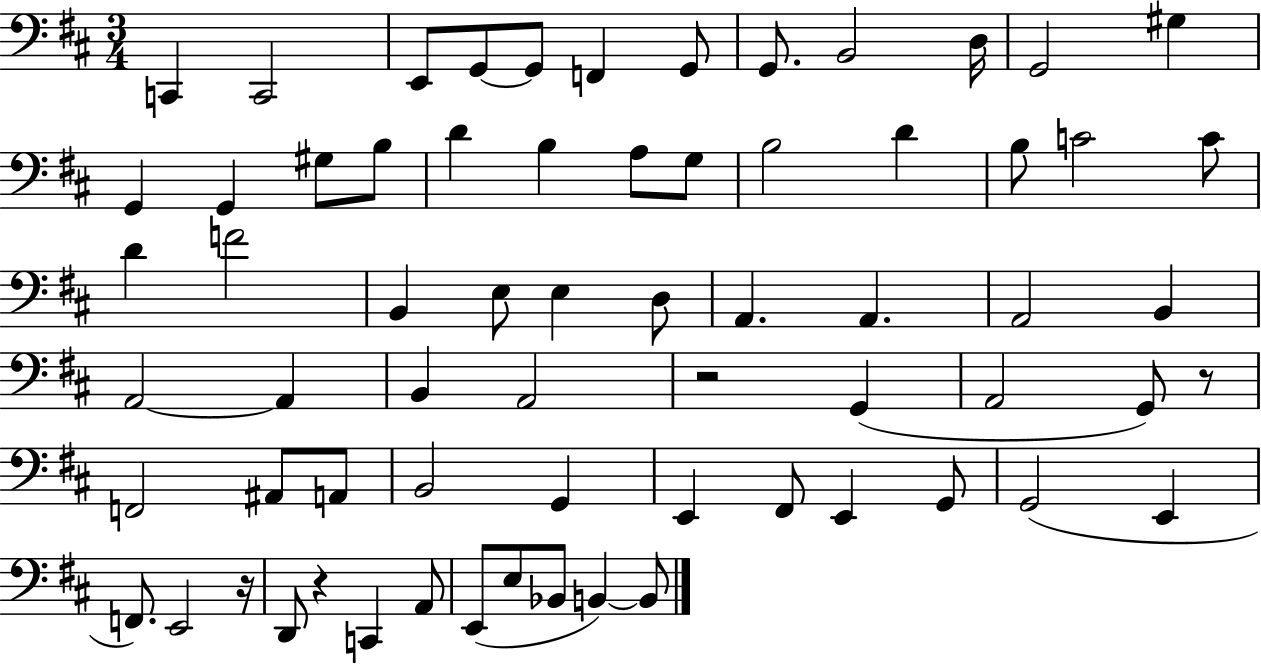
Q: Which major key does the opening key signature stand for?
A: D major